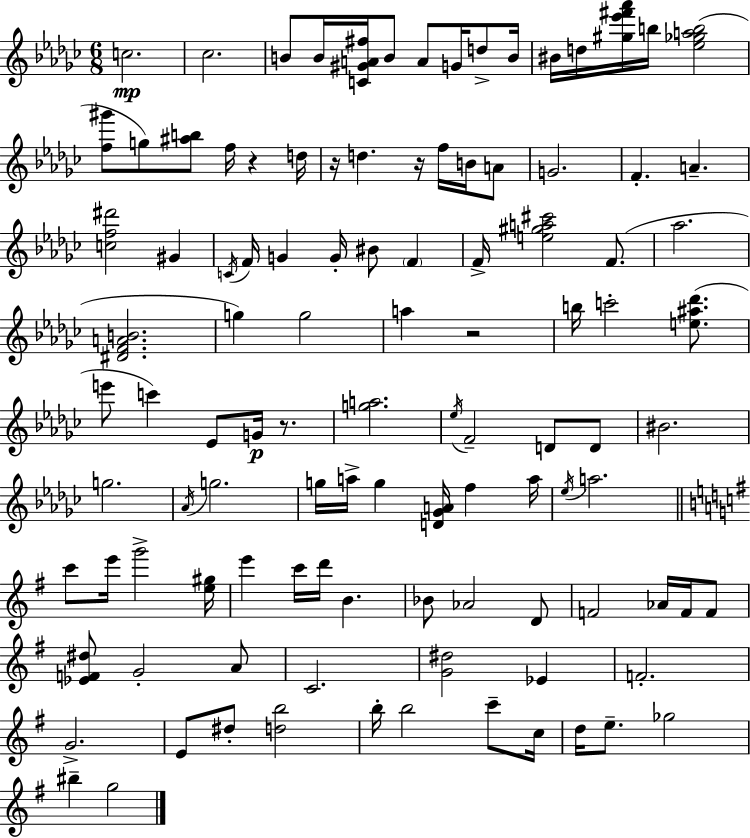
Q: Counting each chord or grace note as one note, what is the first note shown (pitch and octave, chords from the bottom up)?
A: C5